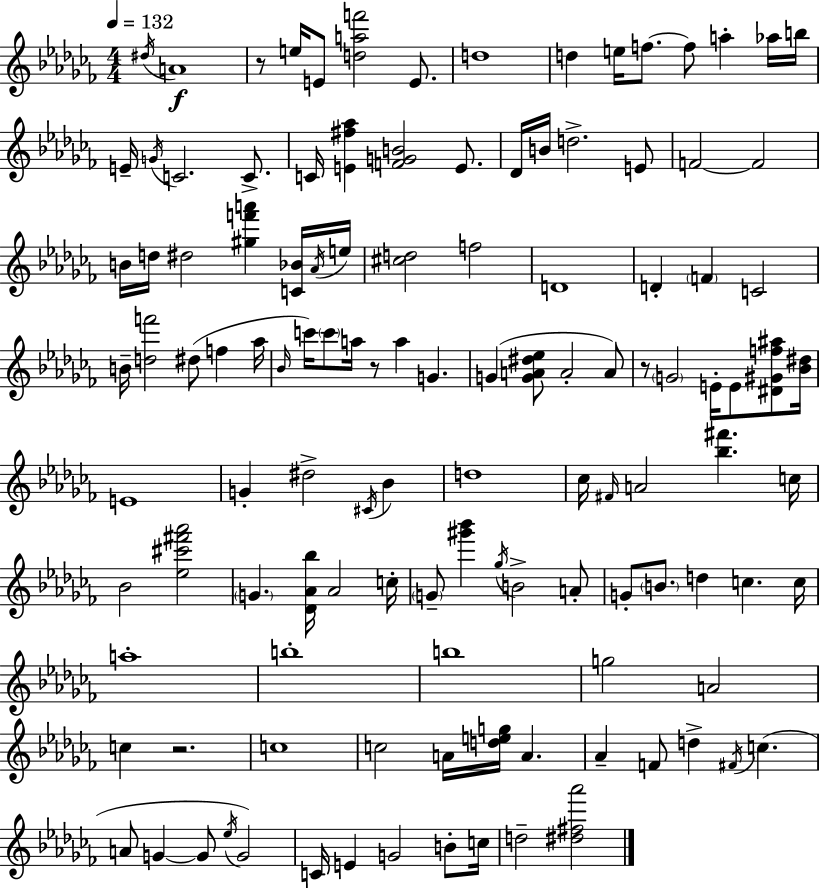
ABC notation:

X:1
T:
M:4/4
L:1/8
Q:1/4=132
K:Abm
{/^d/2} !f!=A8 | z =e/2 =E [=d=a=f']4 =E3/2 | =d8 | =d2 =e/2 =f3/2- =f .=a2 _a/2 =b/2 |
!tenuto!=E/2 {/=G/2} =C6 !accent!=C3/2 | =C/2 [=E^fa]2 [=F=G=B]4 =E3/2 | D/2 =B/2 !accent!=d6 =E | =F4- =F4 |
=B/2 =d/2 ^d4 [^g=f'=a']2 [=C_B]/2 {/_A/2} =e/2 | [^c=d]4 =f4 | =D8 | .=D2 =F2 =C4 |
!tenuto!=B/2 [=d=f']4 (^d =f2 a/2 | {B/2} =c'/2) =c' =a/2 z =a2 =G3 | (=G2 [=G=A^de] .=A4 =A) | z =G4 .=E/2 =E [^D^G=f^a] [B^d]/2 |
=E8 | .=G2 !accent!^d4 {/^C/2} B2 | =d8 | c/2 {^F/2} =A4 [b^f']3 =c/2 |
B4 [e^c'^f'a']4 | =G3 [DAb]/2 A4 .=c/2 | !tenuto!=G [^g'b']2 {/_g/2} !accent!=B4 .=A | .=G =B3/2 =d2 =c3 =c/2 |
.=a8 | .=b8 | =b8 | =g4 =A4 |
=c2 z6 | =c8 | =c4 =A/2 [=d=e=g]/2 =A3 | !tenuto!A2 =F !accent!=d2 {/^F/2} (=c3 |
=A =G2- =G {/e/2} =G4) | =C/2 =E2 =G4 .=B =c/2 | !tenuto!=d4 [^d^fa']4 |]